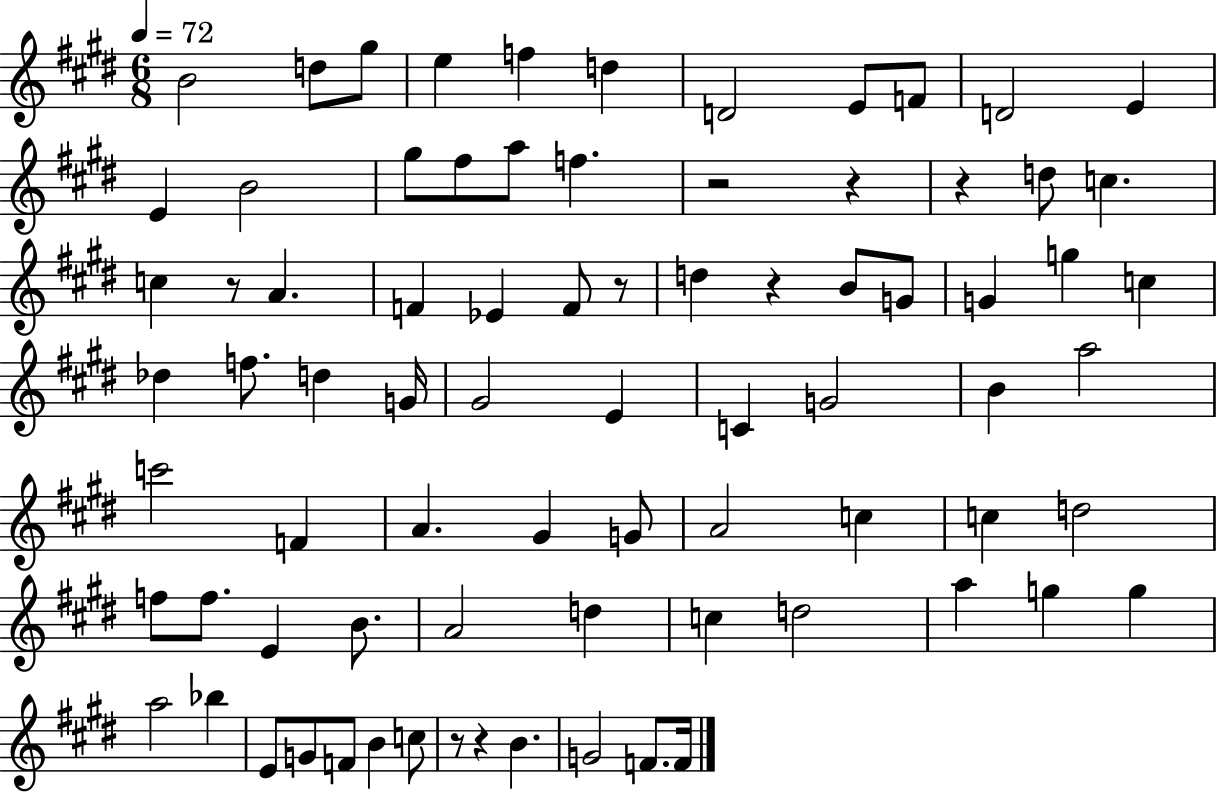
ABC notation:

X:1
T:
M:6/8
L:1/8
Q:1/4=72
K:E
B4 =d g | e2 =f2 =d2 | =D4 E =F | =D4 E2 |
E2 B4 | g f a =f3 | z4 z2 | z2 =d =c3 |
=c2 z A3 | =F2 _E2 =F z | =d2 z2 B =G | =G2 =g2 =c2 |
_d2 =f3/2 =d2 =G/2 | G4 E2 | =C2 =G4 | B2 a4 |
=c'4 =F2 | A3 G2 =G | A4 =c2 | =c2 =d4 |
=f =f3/2 E2 B3/2 | A4 =d2 | =c2 =d4 | a2 =g2 =g2 |
a4 _b2 | E =G =F B2 =c | z z2 B3 | =G4 =F3/2 =F/2 |]